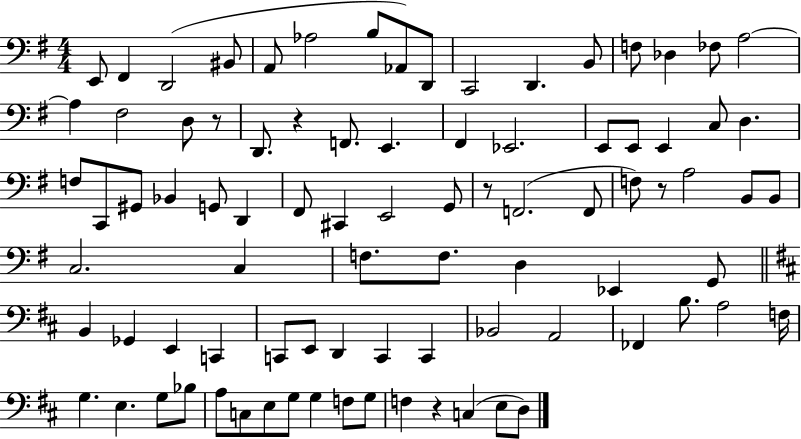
X:1
T:
M:4/4
L:1/8
K:G clef=bass
E,, F,,2 (D,,4 ^B,, | A,, _A,4 B, _A,,) D,, | C,,4 D,,3 B,, | =F, _D,2 _F, A,4- |
A,2 F,4 D, z | D,,3/2 z2 =F,,3/2 E,,3 | F,,2 _E,,6 | E,, E,, E,,2 C, D,3 |
=F, C,, ^G,, _B,,2 =G,, D,,2 | F,, ^C,,2 E,,4 G,, | z (=F,,6 =F,, | =F,) z A,4 B,, B,, |
C,6 C,2 | =F,3/2 =F,3/2 D,2 _E,,2 G,, ||
K:D clef=bass
B,,2 _G,,2 E,,2 =C,,2 | =C,, E,, D,,2 =C,,2 =C,,2 | _B,,4 A,,4 | _F,,2 B,3/2 A,4 =F,/2 |
G,3 E,3 G, _B, | A, =C, E, G, G,2 =F, G, | =F,2 z2 (=C,2 E, D,) |]